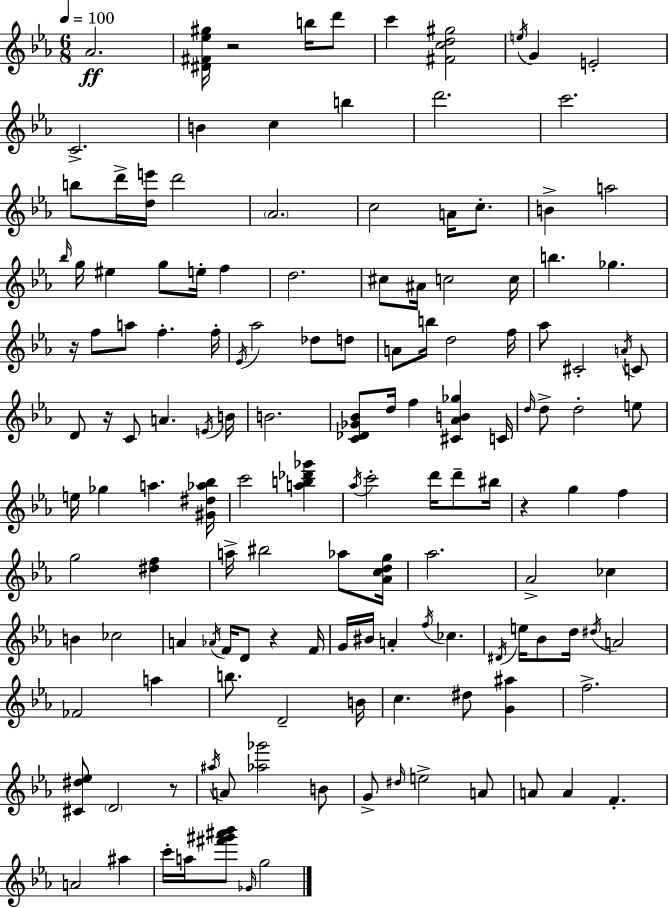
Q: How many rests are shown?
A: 6